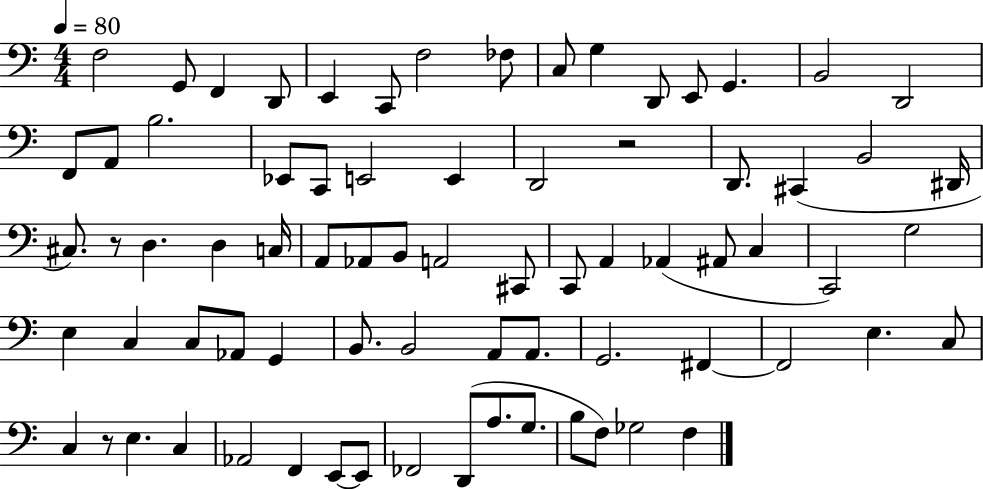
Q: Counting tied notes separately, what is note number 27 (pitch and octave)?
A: D#2